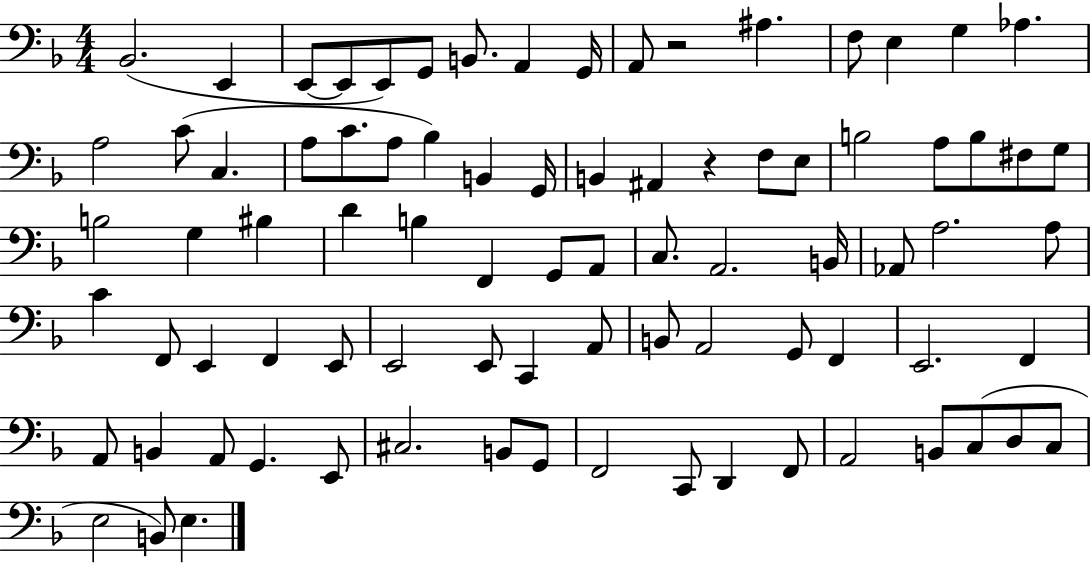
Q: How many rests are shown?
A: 2